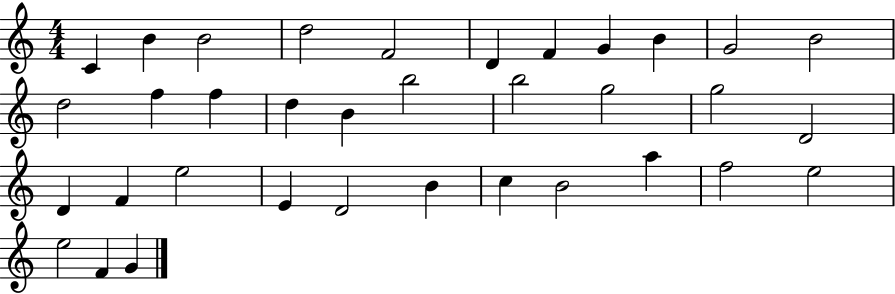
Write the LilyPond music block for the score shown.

{
  \clef treble
  \numericTimeSignature
  \time 4/4
  \key c \major
  c'4 b'4 b'2 | d''2 f'2 | d'4 f'4 g'4 b'4 | g'2 b'2 | \break d''2 f''4 f''4 | d''4 b'4 b''2 | b''2 g''2 | g''2 d'2 | \break d'4 f'4 e''2 | e'4 d'2 b'4 | c''4 b'2 a''4 | f''2 e''2 | \break e''2 f'4 g'4 | \bar "|."
}